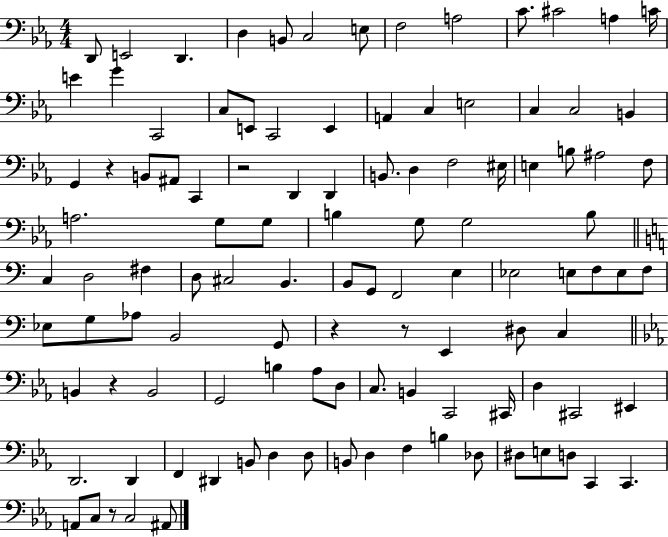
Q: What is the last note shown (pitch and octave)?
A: A#2